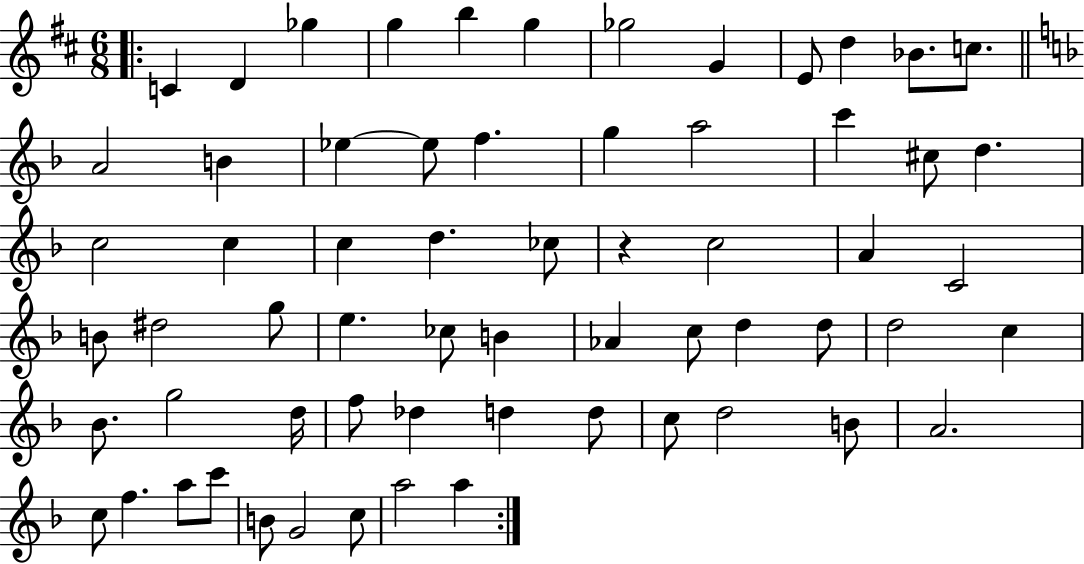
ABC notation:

X:1
T:
M:6/8
L:1/8
K:D
|: =C2 D2 _g2 | g2 b2 g2 | _g4 =G2 | E d2 _B3/2 =c3/2 ||
K:Dm
A4 =B2 | _e2- _e f3 | g2 a4 | c'2 ^c d3 |
c4 c2 | c2 d3 _c | z2 c4 | A2 C4 |
=B ^d4 g | e3 _c =B2 | _A2 c d2 d | d4 c2 |
B3/2 g4 d/2 | f _d2 =d2 =d | c d4 =B | A6 |
c f3 a c' | =B G4 c | a4 a2 :|